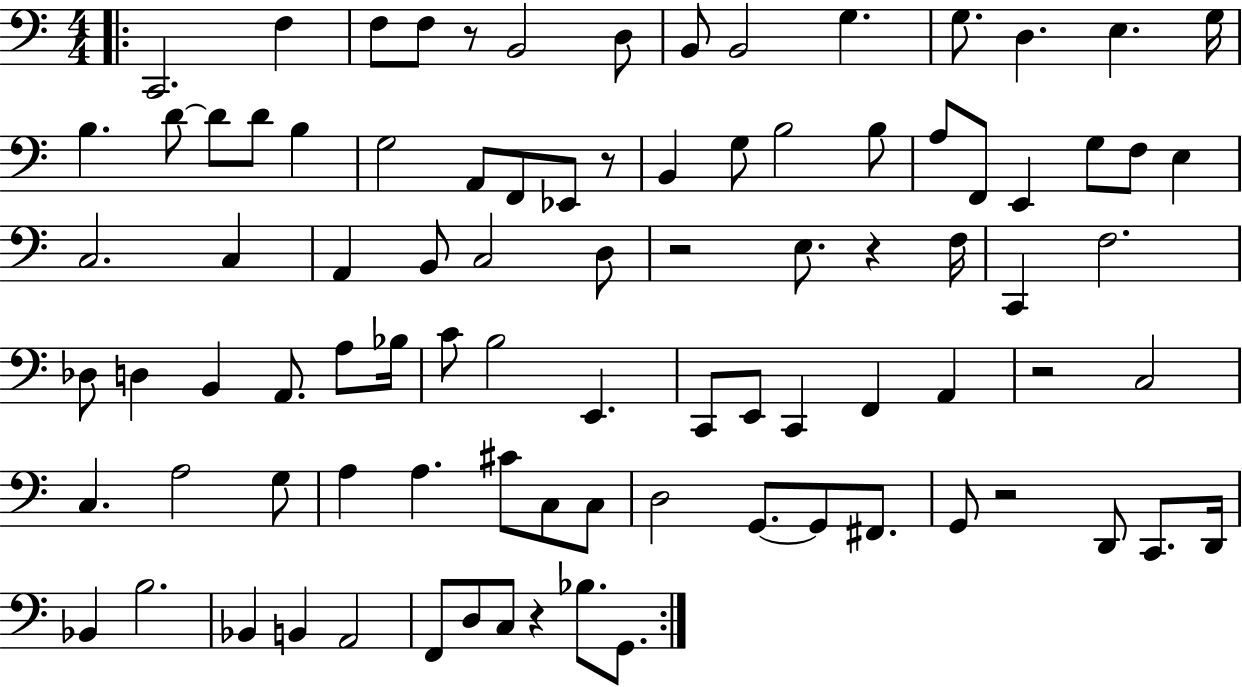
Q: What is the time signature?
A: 4/4